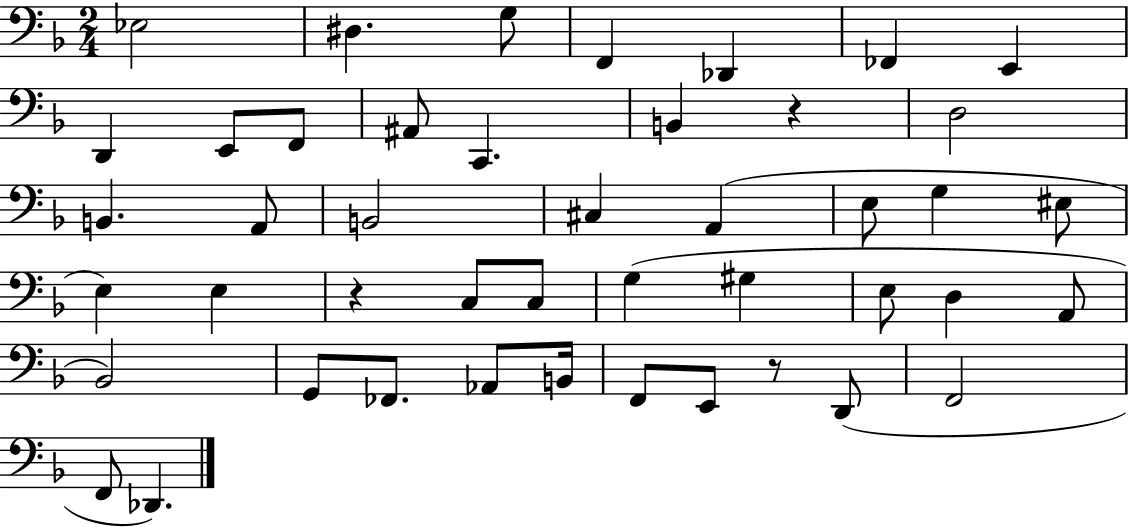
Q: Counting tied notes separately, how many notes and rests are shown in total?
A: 45